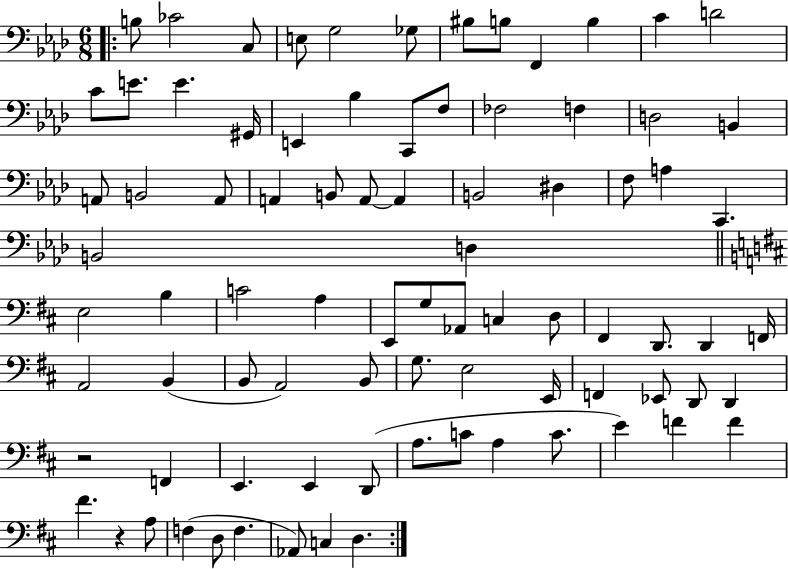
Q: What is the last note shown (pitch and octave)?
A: D3